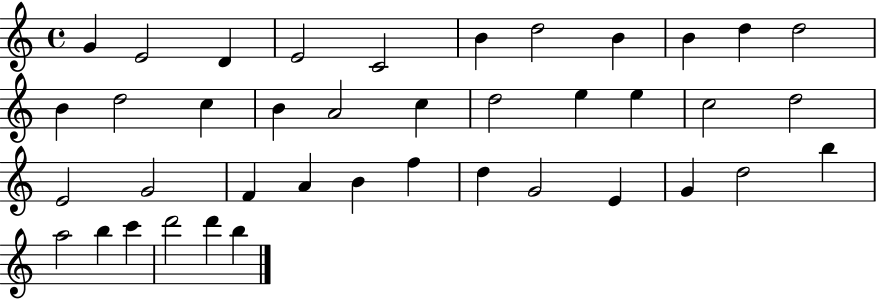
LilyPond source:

{
  \clef treble
  \time 4/4
  \defaultTimeSignature
  \key c \major
  g'4 e'2 d'4 | e'2 c'2 | b'4 d''2 b'4 | b'4 d''4 d''2 | \break b'4 d''2 c''4 | b'4 a'2 c''4 | d''2 e''4 e''4 | c''2 d''2 | \break e'2 g'2 | f'4 a'4 b'4 f''4 | d''4 g'2 e'4 | g'4 d''2 b''4 | \break a''2 b''4 c'''4 | d'''2 d'''4 b''4 | \bar "|."
}